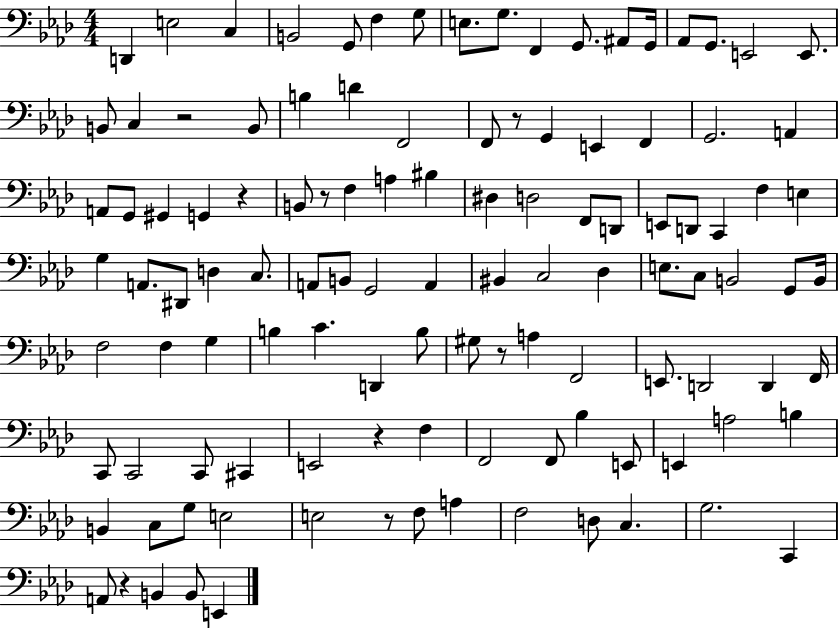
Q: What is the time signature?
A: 4/4